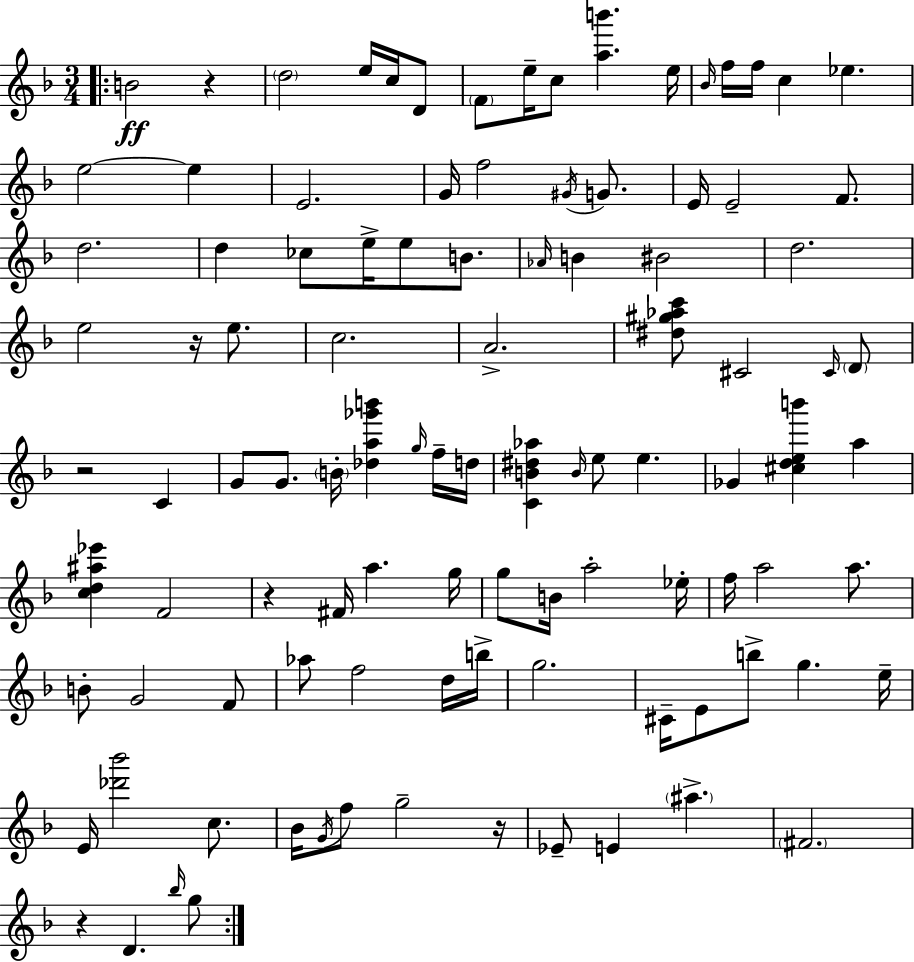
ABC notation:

X:1
T:
M:3/4
L:1/8
K:Dm
|: !ff!=B4 z2 | d4 e/2 c/2 D | F !tenuto!e/2 c [a=b']3 e/2 | {B/2} f/2 f/2 c2 _e3 |
e4- e2 | E6 | G/2 f4 {/^G/2} =G3/2 | E/2 !tenuto!E4 F3/2 |
d6 | d2 _c !accent!e/2 e =B3/2 | {_A/2} =B2 ^B4 | d6 |
e4 z/2 e3/2 | c6 | !accent!A6 | [^d^g_ac'] ^C4 {^C/2} =D |
z4 C2 | G G3/2 .=B/2 [_da_g'=b']2 {=g/2} !tenuto!f/2 =d/2 | [C=B^d_a]2 {=B/2} e e3 | _G2 [^cde=b']2 a2 |
[cd^a_e']2 F4 | z2 ^F/2 a3 g/2 | g =B/2 .a4 ._e/2 | f/2 a4 a3/2 |
.=B G4 F | _a f4 d/2 !accent!=b/2 | g6 | !tenuto!^C/2 E !accent!=b g3 !tenuto!e/2 |
E/2 [_d'b']4 c3/2 | B/2 {/G/2} f !tenuto!g4 z/2 | !tenuto!_E =E2 !accent!^a3 | ^F6 |
z2 D3 {b/2} g :|